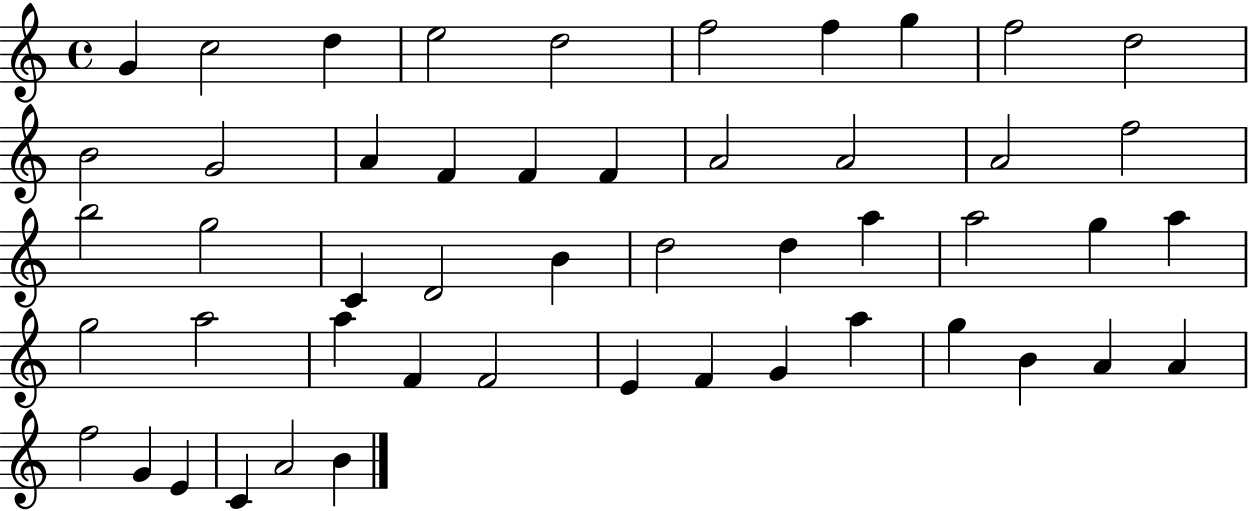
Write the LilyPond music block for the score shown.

{
  \clef treble
  \time 4/4
  \defaultTimeSignature
  \key c \major
  g'4 c''2 d''4 | e''2 d''2 | f''2 f''4 g''4 | f''2 d''2 | \break b'2 g'2 | a'4 f'4 f'4 f'4 | a'2 a'2 | a'2 f''2 | \break b''2 g''2 | c'4 d'2 b'4 | d''2 d''4 a''4 | a''2 g''4 a''4 | \break g''2 a''2 | a''4 f'4 f'2 | e'4 f'4 g'4 a''4 | g''4 b'4 a'4 a'4 | \break f''2 g'4 e'4 | c'4 a'2 b'4 | \bar "|."
}